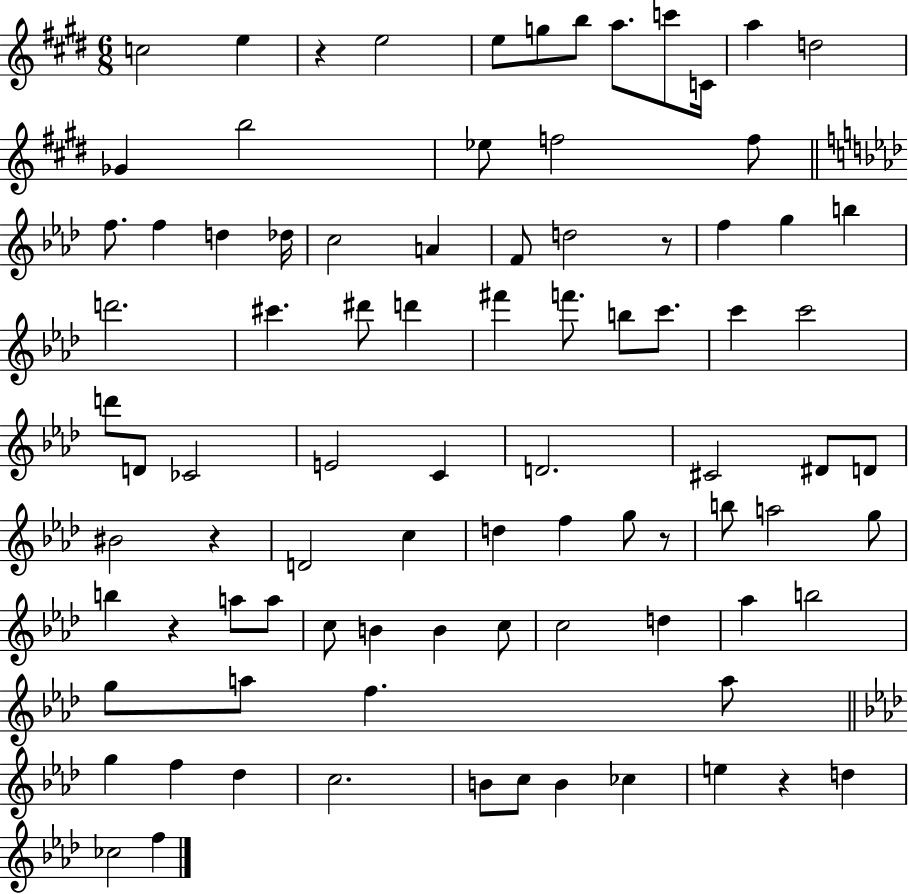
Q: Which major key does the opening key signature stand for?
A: E major